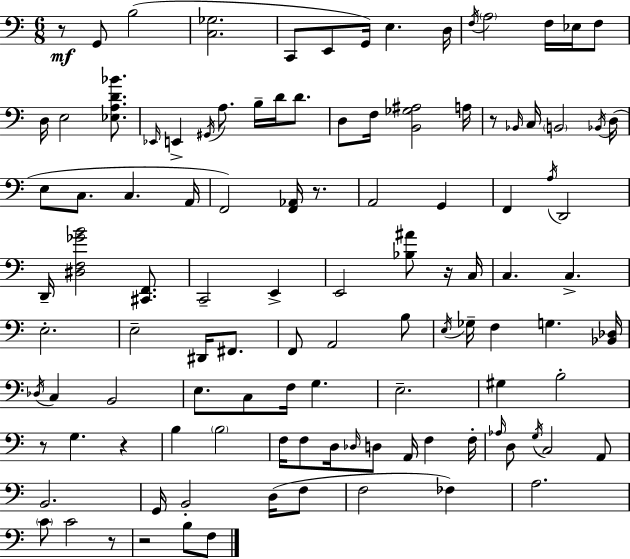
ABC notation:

X:1
T:
M:6/8
L:1/8
K:Am clef=bass
!mf!z G,, (B,4 | [C,_G,]6 | C,, E,, G,,/2) E,3 D,/2 | {/F,/2} A,4 F,/2 _E,/2 F, |
D,/2 E,4 [_E,A,D_B]3/2 | {_E,,/2} !accent!=E,,2 {/^G,,/2} A,3/2 !tenuto!B,/2 D/2 D3/2 | D, F,/2 [B,,_G,^A,]4 =A,/2 | z {_B,,/2} C,/2 =B,,4 {/_B,,/2} (D,/2 |
E, C,3/2 C,3 A,,/2 | F,,4) [F,,_A,,]/2 z3/2 | A,,4 G,,2 | F,,2 {/A,/2} D,,4 |
!tenuto!D,,/2 [^D,F,_GB]4 [^C,,F,,]3/2 | !tenuto!C,,4 !accent!E,,2 | E,,4 [_B,^A] z/2 C,/2 | C,3 !accent!C,3 |
.E,6 | !tenuto!E,4 ^D,,/2 ^F,,3/2 | F,, A,,4 B, | {/E,/2} !tenuto!_G,/2 F,2 =G,3 [_B,,_D,]/2 |
{/_D,/2} C,2 B,,4 | E,3/2 C, F,/2 G,3 | !tenuto!E,6 | ^G,2 .B,4 |
z G,3 z2 | B,2 B,4 | F,/2 F, D,/2 {_D,/2} =D, A,,/2 F,2 .F,/2 | {_A,/2} D, {/G,/2} C,4 =A,, |
B,,6 | G,,/2 .B,,4 (D,/2 F, | F,4 _F,2) | A,6 |
C C4 z | z4 B, F, |]